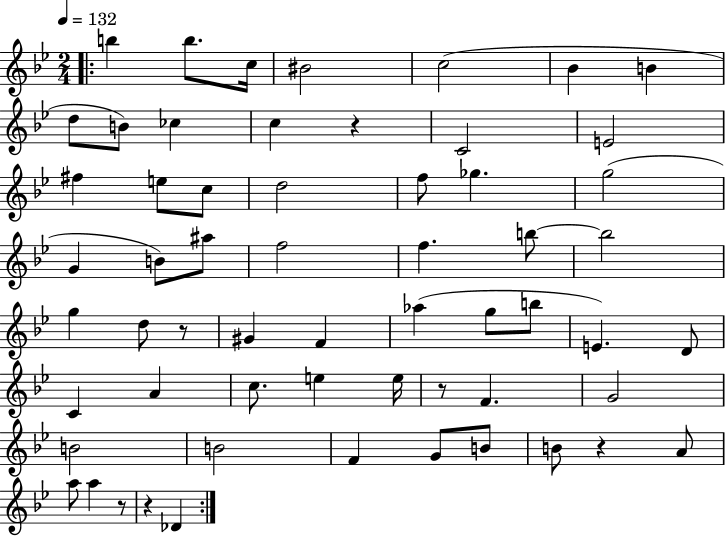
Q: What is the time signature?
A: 2/4